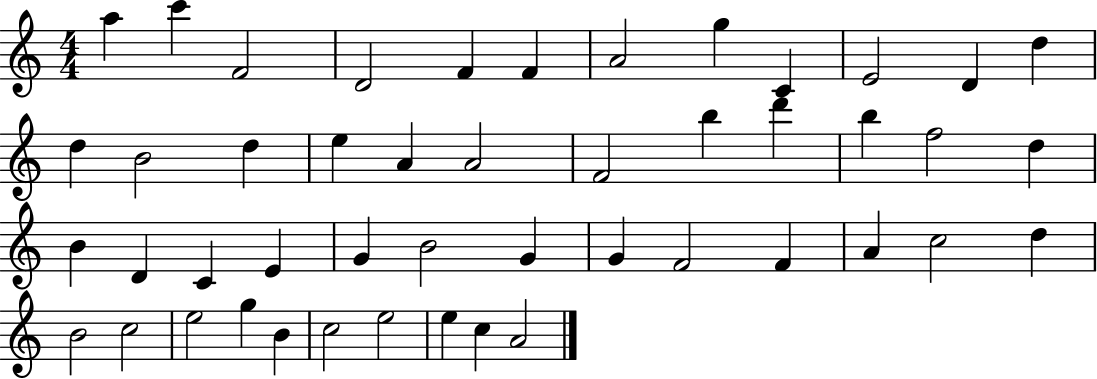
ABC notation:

X:1
T:
M:4/4
L:1/8
K:C
a2 c'2 F4 | D4 F2 F2 | A4 g2 C2 | E4 D2 d2 |
d2 B4 d2 | e2 A2 A4 | F4 b2 d'2 | b2 f4 d2 |
B2 D2 C2 E2 | G2 B4 G2 | G2 F4 F2 | A2 c4 d2 |
B4 c4 | e4 g2 B2 | c4 e4 | e2 c2 A4 |]